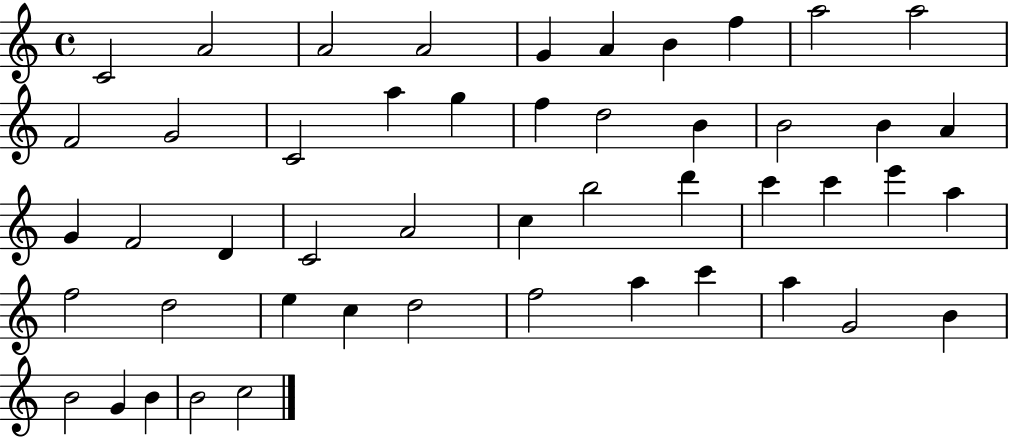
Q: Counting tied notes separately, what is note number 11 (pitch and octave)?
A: F4